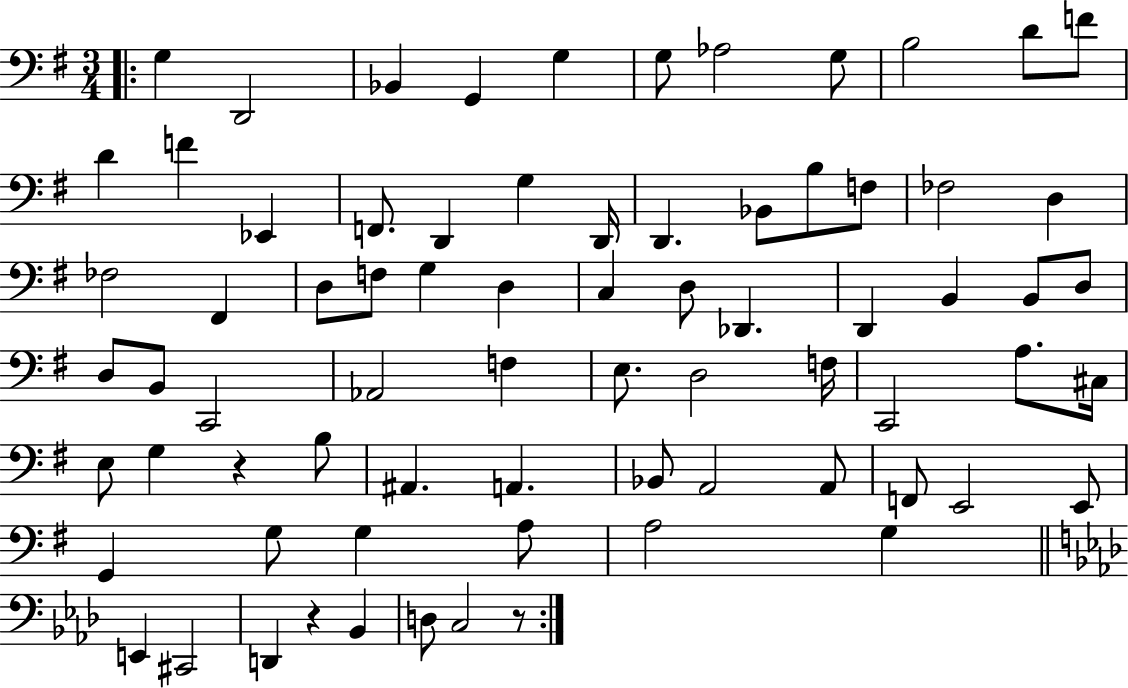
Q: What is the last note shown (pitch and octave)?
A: C3